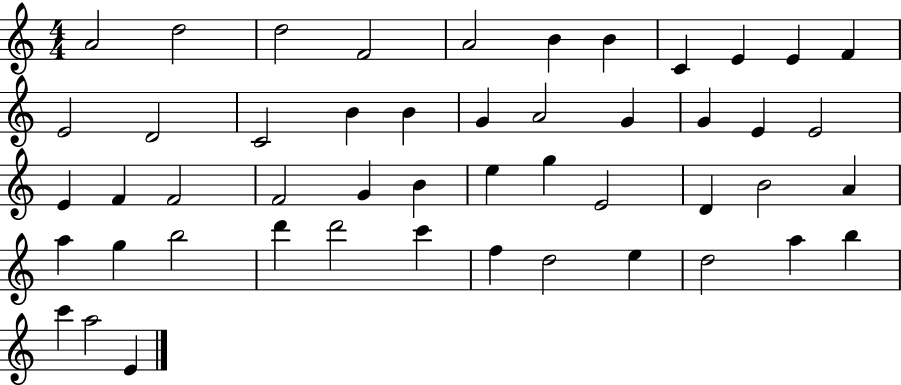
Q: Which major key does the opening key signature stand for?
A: C major